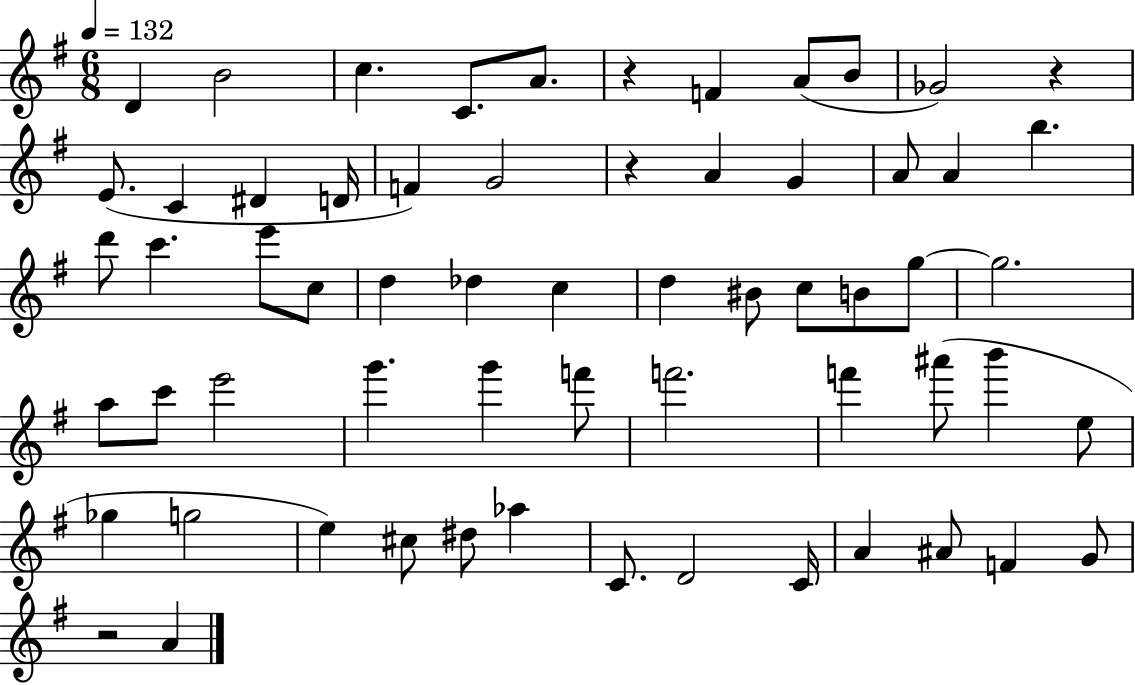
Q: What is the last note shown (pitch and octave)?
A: A4